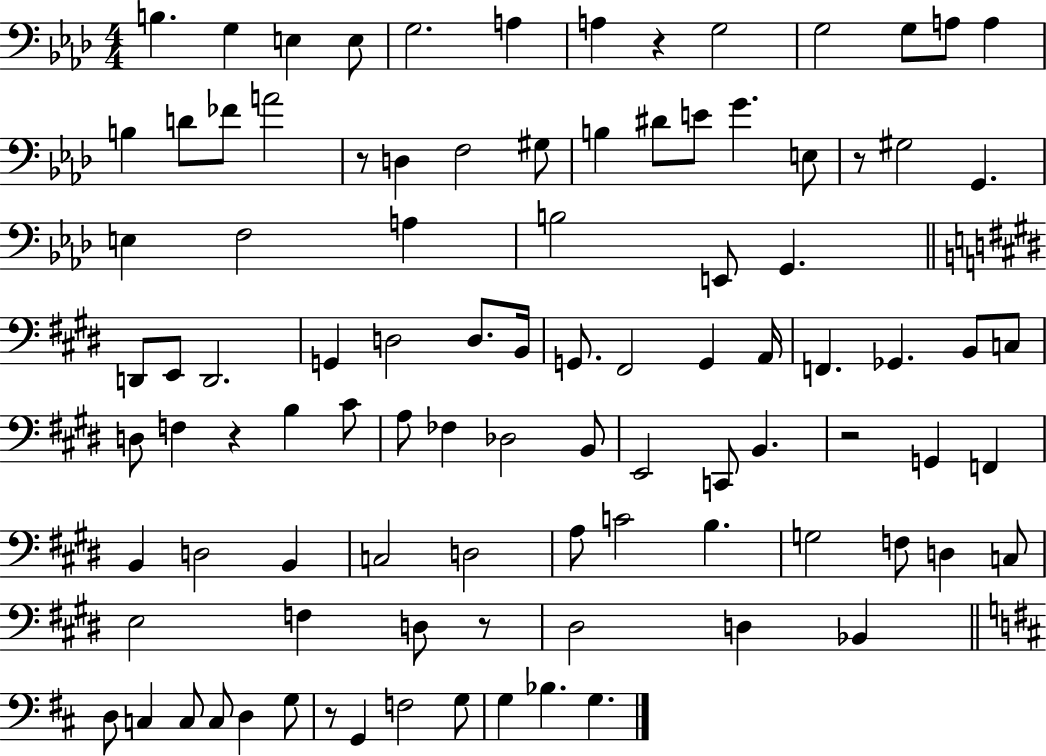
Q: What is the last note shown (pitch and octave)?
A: G3